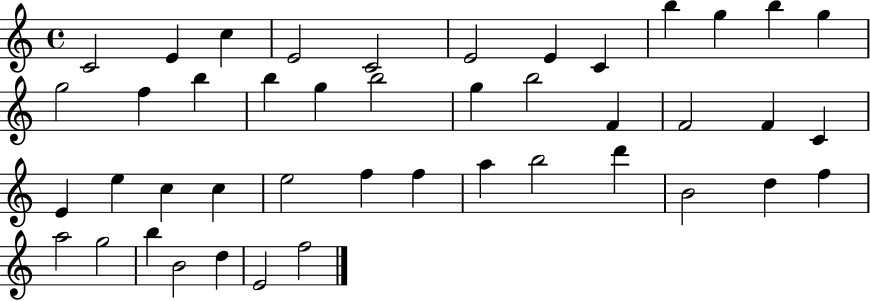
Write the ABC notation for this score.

X:1
T:
M:C
L:1/8
K:C
C4 E2 c2 | E4 C4 | E4 E2 C2 | b2 g2 b2 g2 |
g4 f2 b2 | b2 g2 b4 | g2 b4 F2 | F4 F2 C2 |
E2 e2 c2 c2 | e4 f2 f2 | a2 b4 d'2 | B4 d2 f2 |
a4 g4 | b2 B4 d2 | E4 f4 |]